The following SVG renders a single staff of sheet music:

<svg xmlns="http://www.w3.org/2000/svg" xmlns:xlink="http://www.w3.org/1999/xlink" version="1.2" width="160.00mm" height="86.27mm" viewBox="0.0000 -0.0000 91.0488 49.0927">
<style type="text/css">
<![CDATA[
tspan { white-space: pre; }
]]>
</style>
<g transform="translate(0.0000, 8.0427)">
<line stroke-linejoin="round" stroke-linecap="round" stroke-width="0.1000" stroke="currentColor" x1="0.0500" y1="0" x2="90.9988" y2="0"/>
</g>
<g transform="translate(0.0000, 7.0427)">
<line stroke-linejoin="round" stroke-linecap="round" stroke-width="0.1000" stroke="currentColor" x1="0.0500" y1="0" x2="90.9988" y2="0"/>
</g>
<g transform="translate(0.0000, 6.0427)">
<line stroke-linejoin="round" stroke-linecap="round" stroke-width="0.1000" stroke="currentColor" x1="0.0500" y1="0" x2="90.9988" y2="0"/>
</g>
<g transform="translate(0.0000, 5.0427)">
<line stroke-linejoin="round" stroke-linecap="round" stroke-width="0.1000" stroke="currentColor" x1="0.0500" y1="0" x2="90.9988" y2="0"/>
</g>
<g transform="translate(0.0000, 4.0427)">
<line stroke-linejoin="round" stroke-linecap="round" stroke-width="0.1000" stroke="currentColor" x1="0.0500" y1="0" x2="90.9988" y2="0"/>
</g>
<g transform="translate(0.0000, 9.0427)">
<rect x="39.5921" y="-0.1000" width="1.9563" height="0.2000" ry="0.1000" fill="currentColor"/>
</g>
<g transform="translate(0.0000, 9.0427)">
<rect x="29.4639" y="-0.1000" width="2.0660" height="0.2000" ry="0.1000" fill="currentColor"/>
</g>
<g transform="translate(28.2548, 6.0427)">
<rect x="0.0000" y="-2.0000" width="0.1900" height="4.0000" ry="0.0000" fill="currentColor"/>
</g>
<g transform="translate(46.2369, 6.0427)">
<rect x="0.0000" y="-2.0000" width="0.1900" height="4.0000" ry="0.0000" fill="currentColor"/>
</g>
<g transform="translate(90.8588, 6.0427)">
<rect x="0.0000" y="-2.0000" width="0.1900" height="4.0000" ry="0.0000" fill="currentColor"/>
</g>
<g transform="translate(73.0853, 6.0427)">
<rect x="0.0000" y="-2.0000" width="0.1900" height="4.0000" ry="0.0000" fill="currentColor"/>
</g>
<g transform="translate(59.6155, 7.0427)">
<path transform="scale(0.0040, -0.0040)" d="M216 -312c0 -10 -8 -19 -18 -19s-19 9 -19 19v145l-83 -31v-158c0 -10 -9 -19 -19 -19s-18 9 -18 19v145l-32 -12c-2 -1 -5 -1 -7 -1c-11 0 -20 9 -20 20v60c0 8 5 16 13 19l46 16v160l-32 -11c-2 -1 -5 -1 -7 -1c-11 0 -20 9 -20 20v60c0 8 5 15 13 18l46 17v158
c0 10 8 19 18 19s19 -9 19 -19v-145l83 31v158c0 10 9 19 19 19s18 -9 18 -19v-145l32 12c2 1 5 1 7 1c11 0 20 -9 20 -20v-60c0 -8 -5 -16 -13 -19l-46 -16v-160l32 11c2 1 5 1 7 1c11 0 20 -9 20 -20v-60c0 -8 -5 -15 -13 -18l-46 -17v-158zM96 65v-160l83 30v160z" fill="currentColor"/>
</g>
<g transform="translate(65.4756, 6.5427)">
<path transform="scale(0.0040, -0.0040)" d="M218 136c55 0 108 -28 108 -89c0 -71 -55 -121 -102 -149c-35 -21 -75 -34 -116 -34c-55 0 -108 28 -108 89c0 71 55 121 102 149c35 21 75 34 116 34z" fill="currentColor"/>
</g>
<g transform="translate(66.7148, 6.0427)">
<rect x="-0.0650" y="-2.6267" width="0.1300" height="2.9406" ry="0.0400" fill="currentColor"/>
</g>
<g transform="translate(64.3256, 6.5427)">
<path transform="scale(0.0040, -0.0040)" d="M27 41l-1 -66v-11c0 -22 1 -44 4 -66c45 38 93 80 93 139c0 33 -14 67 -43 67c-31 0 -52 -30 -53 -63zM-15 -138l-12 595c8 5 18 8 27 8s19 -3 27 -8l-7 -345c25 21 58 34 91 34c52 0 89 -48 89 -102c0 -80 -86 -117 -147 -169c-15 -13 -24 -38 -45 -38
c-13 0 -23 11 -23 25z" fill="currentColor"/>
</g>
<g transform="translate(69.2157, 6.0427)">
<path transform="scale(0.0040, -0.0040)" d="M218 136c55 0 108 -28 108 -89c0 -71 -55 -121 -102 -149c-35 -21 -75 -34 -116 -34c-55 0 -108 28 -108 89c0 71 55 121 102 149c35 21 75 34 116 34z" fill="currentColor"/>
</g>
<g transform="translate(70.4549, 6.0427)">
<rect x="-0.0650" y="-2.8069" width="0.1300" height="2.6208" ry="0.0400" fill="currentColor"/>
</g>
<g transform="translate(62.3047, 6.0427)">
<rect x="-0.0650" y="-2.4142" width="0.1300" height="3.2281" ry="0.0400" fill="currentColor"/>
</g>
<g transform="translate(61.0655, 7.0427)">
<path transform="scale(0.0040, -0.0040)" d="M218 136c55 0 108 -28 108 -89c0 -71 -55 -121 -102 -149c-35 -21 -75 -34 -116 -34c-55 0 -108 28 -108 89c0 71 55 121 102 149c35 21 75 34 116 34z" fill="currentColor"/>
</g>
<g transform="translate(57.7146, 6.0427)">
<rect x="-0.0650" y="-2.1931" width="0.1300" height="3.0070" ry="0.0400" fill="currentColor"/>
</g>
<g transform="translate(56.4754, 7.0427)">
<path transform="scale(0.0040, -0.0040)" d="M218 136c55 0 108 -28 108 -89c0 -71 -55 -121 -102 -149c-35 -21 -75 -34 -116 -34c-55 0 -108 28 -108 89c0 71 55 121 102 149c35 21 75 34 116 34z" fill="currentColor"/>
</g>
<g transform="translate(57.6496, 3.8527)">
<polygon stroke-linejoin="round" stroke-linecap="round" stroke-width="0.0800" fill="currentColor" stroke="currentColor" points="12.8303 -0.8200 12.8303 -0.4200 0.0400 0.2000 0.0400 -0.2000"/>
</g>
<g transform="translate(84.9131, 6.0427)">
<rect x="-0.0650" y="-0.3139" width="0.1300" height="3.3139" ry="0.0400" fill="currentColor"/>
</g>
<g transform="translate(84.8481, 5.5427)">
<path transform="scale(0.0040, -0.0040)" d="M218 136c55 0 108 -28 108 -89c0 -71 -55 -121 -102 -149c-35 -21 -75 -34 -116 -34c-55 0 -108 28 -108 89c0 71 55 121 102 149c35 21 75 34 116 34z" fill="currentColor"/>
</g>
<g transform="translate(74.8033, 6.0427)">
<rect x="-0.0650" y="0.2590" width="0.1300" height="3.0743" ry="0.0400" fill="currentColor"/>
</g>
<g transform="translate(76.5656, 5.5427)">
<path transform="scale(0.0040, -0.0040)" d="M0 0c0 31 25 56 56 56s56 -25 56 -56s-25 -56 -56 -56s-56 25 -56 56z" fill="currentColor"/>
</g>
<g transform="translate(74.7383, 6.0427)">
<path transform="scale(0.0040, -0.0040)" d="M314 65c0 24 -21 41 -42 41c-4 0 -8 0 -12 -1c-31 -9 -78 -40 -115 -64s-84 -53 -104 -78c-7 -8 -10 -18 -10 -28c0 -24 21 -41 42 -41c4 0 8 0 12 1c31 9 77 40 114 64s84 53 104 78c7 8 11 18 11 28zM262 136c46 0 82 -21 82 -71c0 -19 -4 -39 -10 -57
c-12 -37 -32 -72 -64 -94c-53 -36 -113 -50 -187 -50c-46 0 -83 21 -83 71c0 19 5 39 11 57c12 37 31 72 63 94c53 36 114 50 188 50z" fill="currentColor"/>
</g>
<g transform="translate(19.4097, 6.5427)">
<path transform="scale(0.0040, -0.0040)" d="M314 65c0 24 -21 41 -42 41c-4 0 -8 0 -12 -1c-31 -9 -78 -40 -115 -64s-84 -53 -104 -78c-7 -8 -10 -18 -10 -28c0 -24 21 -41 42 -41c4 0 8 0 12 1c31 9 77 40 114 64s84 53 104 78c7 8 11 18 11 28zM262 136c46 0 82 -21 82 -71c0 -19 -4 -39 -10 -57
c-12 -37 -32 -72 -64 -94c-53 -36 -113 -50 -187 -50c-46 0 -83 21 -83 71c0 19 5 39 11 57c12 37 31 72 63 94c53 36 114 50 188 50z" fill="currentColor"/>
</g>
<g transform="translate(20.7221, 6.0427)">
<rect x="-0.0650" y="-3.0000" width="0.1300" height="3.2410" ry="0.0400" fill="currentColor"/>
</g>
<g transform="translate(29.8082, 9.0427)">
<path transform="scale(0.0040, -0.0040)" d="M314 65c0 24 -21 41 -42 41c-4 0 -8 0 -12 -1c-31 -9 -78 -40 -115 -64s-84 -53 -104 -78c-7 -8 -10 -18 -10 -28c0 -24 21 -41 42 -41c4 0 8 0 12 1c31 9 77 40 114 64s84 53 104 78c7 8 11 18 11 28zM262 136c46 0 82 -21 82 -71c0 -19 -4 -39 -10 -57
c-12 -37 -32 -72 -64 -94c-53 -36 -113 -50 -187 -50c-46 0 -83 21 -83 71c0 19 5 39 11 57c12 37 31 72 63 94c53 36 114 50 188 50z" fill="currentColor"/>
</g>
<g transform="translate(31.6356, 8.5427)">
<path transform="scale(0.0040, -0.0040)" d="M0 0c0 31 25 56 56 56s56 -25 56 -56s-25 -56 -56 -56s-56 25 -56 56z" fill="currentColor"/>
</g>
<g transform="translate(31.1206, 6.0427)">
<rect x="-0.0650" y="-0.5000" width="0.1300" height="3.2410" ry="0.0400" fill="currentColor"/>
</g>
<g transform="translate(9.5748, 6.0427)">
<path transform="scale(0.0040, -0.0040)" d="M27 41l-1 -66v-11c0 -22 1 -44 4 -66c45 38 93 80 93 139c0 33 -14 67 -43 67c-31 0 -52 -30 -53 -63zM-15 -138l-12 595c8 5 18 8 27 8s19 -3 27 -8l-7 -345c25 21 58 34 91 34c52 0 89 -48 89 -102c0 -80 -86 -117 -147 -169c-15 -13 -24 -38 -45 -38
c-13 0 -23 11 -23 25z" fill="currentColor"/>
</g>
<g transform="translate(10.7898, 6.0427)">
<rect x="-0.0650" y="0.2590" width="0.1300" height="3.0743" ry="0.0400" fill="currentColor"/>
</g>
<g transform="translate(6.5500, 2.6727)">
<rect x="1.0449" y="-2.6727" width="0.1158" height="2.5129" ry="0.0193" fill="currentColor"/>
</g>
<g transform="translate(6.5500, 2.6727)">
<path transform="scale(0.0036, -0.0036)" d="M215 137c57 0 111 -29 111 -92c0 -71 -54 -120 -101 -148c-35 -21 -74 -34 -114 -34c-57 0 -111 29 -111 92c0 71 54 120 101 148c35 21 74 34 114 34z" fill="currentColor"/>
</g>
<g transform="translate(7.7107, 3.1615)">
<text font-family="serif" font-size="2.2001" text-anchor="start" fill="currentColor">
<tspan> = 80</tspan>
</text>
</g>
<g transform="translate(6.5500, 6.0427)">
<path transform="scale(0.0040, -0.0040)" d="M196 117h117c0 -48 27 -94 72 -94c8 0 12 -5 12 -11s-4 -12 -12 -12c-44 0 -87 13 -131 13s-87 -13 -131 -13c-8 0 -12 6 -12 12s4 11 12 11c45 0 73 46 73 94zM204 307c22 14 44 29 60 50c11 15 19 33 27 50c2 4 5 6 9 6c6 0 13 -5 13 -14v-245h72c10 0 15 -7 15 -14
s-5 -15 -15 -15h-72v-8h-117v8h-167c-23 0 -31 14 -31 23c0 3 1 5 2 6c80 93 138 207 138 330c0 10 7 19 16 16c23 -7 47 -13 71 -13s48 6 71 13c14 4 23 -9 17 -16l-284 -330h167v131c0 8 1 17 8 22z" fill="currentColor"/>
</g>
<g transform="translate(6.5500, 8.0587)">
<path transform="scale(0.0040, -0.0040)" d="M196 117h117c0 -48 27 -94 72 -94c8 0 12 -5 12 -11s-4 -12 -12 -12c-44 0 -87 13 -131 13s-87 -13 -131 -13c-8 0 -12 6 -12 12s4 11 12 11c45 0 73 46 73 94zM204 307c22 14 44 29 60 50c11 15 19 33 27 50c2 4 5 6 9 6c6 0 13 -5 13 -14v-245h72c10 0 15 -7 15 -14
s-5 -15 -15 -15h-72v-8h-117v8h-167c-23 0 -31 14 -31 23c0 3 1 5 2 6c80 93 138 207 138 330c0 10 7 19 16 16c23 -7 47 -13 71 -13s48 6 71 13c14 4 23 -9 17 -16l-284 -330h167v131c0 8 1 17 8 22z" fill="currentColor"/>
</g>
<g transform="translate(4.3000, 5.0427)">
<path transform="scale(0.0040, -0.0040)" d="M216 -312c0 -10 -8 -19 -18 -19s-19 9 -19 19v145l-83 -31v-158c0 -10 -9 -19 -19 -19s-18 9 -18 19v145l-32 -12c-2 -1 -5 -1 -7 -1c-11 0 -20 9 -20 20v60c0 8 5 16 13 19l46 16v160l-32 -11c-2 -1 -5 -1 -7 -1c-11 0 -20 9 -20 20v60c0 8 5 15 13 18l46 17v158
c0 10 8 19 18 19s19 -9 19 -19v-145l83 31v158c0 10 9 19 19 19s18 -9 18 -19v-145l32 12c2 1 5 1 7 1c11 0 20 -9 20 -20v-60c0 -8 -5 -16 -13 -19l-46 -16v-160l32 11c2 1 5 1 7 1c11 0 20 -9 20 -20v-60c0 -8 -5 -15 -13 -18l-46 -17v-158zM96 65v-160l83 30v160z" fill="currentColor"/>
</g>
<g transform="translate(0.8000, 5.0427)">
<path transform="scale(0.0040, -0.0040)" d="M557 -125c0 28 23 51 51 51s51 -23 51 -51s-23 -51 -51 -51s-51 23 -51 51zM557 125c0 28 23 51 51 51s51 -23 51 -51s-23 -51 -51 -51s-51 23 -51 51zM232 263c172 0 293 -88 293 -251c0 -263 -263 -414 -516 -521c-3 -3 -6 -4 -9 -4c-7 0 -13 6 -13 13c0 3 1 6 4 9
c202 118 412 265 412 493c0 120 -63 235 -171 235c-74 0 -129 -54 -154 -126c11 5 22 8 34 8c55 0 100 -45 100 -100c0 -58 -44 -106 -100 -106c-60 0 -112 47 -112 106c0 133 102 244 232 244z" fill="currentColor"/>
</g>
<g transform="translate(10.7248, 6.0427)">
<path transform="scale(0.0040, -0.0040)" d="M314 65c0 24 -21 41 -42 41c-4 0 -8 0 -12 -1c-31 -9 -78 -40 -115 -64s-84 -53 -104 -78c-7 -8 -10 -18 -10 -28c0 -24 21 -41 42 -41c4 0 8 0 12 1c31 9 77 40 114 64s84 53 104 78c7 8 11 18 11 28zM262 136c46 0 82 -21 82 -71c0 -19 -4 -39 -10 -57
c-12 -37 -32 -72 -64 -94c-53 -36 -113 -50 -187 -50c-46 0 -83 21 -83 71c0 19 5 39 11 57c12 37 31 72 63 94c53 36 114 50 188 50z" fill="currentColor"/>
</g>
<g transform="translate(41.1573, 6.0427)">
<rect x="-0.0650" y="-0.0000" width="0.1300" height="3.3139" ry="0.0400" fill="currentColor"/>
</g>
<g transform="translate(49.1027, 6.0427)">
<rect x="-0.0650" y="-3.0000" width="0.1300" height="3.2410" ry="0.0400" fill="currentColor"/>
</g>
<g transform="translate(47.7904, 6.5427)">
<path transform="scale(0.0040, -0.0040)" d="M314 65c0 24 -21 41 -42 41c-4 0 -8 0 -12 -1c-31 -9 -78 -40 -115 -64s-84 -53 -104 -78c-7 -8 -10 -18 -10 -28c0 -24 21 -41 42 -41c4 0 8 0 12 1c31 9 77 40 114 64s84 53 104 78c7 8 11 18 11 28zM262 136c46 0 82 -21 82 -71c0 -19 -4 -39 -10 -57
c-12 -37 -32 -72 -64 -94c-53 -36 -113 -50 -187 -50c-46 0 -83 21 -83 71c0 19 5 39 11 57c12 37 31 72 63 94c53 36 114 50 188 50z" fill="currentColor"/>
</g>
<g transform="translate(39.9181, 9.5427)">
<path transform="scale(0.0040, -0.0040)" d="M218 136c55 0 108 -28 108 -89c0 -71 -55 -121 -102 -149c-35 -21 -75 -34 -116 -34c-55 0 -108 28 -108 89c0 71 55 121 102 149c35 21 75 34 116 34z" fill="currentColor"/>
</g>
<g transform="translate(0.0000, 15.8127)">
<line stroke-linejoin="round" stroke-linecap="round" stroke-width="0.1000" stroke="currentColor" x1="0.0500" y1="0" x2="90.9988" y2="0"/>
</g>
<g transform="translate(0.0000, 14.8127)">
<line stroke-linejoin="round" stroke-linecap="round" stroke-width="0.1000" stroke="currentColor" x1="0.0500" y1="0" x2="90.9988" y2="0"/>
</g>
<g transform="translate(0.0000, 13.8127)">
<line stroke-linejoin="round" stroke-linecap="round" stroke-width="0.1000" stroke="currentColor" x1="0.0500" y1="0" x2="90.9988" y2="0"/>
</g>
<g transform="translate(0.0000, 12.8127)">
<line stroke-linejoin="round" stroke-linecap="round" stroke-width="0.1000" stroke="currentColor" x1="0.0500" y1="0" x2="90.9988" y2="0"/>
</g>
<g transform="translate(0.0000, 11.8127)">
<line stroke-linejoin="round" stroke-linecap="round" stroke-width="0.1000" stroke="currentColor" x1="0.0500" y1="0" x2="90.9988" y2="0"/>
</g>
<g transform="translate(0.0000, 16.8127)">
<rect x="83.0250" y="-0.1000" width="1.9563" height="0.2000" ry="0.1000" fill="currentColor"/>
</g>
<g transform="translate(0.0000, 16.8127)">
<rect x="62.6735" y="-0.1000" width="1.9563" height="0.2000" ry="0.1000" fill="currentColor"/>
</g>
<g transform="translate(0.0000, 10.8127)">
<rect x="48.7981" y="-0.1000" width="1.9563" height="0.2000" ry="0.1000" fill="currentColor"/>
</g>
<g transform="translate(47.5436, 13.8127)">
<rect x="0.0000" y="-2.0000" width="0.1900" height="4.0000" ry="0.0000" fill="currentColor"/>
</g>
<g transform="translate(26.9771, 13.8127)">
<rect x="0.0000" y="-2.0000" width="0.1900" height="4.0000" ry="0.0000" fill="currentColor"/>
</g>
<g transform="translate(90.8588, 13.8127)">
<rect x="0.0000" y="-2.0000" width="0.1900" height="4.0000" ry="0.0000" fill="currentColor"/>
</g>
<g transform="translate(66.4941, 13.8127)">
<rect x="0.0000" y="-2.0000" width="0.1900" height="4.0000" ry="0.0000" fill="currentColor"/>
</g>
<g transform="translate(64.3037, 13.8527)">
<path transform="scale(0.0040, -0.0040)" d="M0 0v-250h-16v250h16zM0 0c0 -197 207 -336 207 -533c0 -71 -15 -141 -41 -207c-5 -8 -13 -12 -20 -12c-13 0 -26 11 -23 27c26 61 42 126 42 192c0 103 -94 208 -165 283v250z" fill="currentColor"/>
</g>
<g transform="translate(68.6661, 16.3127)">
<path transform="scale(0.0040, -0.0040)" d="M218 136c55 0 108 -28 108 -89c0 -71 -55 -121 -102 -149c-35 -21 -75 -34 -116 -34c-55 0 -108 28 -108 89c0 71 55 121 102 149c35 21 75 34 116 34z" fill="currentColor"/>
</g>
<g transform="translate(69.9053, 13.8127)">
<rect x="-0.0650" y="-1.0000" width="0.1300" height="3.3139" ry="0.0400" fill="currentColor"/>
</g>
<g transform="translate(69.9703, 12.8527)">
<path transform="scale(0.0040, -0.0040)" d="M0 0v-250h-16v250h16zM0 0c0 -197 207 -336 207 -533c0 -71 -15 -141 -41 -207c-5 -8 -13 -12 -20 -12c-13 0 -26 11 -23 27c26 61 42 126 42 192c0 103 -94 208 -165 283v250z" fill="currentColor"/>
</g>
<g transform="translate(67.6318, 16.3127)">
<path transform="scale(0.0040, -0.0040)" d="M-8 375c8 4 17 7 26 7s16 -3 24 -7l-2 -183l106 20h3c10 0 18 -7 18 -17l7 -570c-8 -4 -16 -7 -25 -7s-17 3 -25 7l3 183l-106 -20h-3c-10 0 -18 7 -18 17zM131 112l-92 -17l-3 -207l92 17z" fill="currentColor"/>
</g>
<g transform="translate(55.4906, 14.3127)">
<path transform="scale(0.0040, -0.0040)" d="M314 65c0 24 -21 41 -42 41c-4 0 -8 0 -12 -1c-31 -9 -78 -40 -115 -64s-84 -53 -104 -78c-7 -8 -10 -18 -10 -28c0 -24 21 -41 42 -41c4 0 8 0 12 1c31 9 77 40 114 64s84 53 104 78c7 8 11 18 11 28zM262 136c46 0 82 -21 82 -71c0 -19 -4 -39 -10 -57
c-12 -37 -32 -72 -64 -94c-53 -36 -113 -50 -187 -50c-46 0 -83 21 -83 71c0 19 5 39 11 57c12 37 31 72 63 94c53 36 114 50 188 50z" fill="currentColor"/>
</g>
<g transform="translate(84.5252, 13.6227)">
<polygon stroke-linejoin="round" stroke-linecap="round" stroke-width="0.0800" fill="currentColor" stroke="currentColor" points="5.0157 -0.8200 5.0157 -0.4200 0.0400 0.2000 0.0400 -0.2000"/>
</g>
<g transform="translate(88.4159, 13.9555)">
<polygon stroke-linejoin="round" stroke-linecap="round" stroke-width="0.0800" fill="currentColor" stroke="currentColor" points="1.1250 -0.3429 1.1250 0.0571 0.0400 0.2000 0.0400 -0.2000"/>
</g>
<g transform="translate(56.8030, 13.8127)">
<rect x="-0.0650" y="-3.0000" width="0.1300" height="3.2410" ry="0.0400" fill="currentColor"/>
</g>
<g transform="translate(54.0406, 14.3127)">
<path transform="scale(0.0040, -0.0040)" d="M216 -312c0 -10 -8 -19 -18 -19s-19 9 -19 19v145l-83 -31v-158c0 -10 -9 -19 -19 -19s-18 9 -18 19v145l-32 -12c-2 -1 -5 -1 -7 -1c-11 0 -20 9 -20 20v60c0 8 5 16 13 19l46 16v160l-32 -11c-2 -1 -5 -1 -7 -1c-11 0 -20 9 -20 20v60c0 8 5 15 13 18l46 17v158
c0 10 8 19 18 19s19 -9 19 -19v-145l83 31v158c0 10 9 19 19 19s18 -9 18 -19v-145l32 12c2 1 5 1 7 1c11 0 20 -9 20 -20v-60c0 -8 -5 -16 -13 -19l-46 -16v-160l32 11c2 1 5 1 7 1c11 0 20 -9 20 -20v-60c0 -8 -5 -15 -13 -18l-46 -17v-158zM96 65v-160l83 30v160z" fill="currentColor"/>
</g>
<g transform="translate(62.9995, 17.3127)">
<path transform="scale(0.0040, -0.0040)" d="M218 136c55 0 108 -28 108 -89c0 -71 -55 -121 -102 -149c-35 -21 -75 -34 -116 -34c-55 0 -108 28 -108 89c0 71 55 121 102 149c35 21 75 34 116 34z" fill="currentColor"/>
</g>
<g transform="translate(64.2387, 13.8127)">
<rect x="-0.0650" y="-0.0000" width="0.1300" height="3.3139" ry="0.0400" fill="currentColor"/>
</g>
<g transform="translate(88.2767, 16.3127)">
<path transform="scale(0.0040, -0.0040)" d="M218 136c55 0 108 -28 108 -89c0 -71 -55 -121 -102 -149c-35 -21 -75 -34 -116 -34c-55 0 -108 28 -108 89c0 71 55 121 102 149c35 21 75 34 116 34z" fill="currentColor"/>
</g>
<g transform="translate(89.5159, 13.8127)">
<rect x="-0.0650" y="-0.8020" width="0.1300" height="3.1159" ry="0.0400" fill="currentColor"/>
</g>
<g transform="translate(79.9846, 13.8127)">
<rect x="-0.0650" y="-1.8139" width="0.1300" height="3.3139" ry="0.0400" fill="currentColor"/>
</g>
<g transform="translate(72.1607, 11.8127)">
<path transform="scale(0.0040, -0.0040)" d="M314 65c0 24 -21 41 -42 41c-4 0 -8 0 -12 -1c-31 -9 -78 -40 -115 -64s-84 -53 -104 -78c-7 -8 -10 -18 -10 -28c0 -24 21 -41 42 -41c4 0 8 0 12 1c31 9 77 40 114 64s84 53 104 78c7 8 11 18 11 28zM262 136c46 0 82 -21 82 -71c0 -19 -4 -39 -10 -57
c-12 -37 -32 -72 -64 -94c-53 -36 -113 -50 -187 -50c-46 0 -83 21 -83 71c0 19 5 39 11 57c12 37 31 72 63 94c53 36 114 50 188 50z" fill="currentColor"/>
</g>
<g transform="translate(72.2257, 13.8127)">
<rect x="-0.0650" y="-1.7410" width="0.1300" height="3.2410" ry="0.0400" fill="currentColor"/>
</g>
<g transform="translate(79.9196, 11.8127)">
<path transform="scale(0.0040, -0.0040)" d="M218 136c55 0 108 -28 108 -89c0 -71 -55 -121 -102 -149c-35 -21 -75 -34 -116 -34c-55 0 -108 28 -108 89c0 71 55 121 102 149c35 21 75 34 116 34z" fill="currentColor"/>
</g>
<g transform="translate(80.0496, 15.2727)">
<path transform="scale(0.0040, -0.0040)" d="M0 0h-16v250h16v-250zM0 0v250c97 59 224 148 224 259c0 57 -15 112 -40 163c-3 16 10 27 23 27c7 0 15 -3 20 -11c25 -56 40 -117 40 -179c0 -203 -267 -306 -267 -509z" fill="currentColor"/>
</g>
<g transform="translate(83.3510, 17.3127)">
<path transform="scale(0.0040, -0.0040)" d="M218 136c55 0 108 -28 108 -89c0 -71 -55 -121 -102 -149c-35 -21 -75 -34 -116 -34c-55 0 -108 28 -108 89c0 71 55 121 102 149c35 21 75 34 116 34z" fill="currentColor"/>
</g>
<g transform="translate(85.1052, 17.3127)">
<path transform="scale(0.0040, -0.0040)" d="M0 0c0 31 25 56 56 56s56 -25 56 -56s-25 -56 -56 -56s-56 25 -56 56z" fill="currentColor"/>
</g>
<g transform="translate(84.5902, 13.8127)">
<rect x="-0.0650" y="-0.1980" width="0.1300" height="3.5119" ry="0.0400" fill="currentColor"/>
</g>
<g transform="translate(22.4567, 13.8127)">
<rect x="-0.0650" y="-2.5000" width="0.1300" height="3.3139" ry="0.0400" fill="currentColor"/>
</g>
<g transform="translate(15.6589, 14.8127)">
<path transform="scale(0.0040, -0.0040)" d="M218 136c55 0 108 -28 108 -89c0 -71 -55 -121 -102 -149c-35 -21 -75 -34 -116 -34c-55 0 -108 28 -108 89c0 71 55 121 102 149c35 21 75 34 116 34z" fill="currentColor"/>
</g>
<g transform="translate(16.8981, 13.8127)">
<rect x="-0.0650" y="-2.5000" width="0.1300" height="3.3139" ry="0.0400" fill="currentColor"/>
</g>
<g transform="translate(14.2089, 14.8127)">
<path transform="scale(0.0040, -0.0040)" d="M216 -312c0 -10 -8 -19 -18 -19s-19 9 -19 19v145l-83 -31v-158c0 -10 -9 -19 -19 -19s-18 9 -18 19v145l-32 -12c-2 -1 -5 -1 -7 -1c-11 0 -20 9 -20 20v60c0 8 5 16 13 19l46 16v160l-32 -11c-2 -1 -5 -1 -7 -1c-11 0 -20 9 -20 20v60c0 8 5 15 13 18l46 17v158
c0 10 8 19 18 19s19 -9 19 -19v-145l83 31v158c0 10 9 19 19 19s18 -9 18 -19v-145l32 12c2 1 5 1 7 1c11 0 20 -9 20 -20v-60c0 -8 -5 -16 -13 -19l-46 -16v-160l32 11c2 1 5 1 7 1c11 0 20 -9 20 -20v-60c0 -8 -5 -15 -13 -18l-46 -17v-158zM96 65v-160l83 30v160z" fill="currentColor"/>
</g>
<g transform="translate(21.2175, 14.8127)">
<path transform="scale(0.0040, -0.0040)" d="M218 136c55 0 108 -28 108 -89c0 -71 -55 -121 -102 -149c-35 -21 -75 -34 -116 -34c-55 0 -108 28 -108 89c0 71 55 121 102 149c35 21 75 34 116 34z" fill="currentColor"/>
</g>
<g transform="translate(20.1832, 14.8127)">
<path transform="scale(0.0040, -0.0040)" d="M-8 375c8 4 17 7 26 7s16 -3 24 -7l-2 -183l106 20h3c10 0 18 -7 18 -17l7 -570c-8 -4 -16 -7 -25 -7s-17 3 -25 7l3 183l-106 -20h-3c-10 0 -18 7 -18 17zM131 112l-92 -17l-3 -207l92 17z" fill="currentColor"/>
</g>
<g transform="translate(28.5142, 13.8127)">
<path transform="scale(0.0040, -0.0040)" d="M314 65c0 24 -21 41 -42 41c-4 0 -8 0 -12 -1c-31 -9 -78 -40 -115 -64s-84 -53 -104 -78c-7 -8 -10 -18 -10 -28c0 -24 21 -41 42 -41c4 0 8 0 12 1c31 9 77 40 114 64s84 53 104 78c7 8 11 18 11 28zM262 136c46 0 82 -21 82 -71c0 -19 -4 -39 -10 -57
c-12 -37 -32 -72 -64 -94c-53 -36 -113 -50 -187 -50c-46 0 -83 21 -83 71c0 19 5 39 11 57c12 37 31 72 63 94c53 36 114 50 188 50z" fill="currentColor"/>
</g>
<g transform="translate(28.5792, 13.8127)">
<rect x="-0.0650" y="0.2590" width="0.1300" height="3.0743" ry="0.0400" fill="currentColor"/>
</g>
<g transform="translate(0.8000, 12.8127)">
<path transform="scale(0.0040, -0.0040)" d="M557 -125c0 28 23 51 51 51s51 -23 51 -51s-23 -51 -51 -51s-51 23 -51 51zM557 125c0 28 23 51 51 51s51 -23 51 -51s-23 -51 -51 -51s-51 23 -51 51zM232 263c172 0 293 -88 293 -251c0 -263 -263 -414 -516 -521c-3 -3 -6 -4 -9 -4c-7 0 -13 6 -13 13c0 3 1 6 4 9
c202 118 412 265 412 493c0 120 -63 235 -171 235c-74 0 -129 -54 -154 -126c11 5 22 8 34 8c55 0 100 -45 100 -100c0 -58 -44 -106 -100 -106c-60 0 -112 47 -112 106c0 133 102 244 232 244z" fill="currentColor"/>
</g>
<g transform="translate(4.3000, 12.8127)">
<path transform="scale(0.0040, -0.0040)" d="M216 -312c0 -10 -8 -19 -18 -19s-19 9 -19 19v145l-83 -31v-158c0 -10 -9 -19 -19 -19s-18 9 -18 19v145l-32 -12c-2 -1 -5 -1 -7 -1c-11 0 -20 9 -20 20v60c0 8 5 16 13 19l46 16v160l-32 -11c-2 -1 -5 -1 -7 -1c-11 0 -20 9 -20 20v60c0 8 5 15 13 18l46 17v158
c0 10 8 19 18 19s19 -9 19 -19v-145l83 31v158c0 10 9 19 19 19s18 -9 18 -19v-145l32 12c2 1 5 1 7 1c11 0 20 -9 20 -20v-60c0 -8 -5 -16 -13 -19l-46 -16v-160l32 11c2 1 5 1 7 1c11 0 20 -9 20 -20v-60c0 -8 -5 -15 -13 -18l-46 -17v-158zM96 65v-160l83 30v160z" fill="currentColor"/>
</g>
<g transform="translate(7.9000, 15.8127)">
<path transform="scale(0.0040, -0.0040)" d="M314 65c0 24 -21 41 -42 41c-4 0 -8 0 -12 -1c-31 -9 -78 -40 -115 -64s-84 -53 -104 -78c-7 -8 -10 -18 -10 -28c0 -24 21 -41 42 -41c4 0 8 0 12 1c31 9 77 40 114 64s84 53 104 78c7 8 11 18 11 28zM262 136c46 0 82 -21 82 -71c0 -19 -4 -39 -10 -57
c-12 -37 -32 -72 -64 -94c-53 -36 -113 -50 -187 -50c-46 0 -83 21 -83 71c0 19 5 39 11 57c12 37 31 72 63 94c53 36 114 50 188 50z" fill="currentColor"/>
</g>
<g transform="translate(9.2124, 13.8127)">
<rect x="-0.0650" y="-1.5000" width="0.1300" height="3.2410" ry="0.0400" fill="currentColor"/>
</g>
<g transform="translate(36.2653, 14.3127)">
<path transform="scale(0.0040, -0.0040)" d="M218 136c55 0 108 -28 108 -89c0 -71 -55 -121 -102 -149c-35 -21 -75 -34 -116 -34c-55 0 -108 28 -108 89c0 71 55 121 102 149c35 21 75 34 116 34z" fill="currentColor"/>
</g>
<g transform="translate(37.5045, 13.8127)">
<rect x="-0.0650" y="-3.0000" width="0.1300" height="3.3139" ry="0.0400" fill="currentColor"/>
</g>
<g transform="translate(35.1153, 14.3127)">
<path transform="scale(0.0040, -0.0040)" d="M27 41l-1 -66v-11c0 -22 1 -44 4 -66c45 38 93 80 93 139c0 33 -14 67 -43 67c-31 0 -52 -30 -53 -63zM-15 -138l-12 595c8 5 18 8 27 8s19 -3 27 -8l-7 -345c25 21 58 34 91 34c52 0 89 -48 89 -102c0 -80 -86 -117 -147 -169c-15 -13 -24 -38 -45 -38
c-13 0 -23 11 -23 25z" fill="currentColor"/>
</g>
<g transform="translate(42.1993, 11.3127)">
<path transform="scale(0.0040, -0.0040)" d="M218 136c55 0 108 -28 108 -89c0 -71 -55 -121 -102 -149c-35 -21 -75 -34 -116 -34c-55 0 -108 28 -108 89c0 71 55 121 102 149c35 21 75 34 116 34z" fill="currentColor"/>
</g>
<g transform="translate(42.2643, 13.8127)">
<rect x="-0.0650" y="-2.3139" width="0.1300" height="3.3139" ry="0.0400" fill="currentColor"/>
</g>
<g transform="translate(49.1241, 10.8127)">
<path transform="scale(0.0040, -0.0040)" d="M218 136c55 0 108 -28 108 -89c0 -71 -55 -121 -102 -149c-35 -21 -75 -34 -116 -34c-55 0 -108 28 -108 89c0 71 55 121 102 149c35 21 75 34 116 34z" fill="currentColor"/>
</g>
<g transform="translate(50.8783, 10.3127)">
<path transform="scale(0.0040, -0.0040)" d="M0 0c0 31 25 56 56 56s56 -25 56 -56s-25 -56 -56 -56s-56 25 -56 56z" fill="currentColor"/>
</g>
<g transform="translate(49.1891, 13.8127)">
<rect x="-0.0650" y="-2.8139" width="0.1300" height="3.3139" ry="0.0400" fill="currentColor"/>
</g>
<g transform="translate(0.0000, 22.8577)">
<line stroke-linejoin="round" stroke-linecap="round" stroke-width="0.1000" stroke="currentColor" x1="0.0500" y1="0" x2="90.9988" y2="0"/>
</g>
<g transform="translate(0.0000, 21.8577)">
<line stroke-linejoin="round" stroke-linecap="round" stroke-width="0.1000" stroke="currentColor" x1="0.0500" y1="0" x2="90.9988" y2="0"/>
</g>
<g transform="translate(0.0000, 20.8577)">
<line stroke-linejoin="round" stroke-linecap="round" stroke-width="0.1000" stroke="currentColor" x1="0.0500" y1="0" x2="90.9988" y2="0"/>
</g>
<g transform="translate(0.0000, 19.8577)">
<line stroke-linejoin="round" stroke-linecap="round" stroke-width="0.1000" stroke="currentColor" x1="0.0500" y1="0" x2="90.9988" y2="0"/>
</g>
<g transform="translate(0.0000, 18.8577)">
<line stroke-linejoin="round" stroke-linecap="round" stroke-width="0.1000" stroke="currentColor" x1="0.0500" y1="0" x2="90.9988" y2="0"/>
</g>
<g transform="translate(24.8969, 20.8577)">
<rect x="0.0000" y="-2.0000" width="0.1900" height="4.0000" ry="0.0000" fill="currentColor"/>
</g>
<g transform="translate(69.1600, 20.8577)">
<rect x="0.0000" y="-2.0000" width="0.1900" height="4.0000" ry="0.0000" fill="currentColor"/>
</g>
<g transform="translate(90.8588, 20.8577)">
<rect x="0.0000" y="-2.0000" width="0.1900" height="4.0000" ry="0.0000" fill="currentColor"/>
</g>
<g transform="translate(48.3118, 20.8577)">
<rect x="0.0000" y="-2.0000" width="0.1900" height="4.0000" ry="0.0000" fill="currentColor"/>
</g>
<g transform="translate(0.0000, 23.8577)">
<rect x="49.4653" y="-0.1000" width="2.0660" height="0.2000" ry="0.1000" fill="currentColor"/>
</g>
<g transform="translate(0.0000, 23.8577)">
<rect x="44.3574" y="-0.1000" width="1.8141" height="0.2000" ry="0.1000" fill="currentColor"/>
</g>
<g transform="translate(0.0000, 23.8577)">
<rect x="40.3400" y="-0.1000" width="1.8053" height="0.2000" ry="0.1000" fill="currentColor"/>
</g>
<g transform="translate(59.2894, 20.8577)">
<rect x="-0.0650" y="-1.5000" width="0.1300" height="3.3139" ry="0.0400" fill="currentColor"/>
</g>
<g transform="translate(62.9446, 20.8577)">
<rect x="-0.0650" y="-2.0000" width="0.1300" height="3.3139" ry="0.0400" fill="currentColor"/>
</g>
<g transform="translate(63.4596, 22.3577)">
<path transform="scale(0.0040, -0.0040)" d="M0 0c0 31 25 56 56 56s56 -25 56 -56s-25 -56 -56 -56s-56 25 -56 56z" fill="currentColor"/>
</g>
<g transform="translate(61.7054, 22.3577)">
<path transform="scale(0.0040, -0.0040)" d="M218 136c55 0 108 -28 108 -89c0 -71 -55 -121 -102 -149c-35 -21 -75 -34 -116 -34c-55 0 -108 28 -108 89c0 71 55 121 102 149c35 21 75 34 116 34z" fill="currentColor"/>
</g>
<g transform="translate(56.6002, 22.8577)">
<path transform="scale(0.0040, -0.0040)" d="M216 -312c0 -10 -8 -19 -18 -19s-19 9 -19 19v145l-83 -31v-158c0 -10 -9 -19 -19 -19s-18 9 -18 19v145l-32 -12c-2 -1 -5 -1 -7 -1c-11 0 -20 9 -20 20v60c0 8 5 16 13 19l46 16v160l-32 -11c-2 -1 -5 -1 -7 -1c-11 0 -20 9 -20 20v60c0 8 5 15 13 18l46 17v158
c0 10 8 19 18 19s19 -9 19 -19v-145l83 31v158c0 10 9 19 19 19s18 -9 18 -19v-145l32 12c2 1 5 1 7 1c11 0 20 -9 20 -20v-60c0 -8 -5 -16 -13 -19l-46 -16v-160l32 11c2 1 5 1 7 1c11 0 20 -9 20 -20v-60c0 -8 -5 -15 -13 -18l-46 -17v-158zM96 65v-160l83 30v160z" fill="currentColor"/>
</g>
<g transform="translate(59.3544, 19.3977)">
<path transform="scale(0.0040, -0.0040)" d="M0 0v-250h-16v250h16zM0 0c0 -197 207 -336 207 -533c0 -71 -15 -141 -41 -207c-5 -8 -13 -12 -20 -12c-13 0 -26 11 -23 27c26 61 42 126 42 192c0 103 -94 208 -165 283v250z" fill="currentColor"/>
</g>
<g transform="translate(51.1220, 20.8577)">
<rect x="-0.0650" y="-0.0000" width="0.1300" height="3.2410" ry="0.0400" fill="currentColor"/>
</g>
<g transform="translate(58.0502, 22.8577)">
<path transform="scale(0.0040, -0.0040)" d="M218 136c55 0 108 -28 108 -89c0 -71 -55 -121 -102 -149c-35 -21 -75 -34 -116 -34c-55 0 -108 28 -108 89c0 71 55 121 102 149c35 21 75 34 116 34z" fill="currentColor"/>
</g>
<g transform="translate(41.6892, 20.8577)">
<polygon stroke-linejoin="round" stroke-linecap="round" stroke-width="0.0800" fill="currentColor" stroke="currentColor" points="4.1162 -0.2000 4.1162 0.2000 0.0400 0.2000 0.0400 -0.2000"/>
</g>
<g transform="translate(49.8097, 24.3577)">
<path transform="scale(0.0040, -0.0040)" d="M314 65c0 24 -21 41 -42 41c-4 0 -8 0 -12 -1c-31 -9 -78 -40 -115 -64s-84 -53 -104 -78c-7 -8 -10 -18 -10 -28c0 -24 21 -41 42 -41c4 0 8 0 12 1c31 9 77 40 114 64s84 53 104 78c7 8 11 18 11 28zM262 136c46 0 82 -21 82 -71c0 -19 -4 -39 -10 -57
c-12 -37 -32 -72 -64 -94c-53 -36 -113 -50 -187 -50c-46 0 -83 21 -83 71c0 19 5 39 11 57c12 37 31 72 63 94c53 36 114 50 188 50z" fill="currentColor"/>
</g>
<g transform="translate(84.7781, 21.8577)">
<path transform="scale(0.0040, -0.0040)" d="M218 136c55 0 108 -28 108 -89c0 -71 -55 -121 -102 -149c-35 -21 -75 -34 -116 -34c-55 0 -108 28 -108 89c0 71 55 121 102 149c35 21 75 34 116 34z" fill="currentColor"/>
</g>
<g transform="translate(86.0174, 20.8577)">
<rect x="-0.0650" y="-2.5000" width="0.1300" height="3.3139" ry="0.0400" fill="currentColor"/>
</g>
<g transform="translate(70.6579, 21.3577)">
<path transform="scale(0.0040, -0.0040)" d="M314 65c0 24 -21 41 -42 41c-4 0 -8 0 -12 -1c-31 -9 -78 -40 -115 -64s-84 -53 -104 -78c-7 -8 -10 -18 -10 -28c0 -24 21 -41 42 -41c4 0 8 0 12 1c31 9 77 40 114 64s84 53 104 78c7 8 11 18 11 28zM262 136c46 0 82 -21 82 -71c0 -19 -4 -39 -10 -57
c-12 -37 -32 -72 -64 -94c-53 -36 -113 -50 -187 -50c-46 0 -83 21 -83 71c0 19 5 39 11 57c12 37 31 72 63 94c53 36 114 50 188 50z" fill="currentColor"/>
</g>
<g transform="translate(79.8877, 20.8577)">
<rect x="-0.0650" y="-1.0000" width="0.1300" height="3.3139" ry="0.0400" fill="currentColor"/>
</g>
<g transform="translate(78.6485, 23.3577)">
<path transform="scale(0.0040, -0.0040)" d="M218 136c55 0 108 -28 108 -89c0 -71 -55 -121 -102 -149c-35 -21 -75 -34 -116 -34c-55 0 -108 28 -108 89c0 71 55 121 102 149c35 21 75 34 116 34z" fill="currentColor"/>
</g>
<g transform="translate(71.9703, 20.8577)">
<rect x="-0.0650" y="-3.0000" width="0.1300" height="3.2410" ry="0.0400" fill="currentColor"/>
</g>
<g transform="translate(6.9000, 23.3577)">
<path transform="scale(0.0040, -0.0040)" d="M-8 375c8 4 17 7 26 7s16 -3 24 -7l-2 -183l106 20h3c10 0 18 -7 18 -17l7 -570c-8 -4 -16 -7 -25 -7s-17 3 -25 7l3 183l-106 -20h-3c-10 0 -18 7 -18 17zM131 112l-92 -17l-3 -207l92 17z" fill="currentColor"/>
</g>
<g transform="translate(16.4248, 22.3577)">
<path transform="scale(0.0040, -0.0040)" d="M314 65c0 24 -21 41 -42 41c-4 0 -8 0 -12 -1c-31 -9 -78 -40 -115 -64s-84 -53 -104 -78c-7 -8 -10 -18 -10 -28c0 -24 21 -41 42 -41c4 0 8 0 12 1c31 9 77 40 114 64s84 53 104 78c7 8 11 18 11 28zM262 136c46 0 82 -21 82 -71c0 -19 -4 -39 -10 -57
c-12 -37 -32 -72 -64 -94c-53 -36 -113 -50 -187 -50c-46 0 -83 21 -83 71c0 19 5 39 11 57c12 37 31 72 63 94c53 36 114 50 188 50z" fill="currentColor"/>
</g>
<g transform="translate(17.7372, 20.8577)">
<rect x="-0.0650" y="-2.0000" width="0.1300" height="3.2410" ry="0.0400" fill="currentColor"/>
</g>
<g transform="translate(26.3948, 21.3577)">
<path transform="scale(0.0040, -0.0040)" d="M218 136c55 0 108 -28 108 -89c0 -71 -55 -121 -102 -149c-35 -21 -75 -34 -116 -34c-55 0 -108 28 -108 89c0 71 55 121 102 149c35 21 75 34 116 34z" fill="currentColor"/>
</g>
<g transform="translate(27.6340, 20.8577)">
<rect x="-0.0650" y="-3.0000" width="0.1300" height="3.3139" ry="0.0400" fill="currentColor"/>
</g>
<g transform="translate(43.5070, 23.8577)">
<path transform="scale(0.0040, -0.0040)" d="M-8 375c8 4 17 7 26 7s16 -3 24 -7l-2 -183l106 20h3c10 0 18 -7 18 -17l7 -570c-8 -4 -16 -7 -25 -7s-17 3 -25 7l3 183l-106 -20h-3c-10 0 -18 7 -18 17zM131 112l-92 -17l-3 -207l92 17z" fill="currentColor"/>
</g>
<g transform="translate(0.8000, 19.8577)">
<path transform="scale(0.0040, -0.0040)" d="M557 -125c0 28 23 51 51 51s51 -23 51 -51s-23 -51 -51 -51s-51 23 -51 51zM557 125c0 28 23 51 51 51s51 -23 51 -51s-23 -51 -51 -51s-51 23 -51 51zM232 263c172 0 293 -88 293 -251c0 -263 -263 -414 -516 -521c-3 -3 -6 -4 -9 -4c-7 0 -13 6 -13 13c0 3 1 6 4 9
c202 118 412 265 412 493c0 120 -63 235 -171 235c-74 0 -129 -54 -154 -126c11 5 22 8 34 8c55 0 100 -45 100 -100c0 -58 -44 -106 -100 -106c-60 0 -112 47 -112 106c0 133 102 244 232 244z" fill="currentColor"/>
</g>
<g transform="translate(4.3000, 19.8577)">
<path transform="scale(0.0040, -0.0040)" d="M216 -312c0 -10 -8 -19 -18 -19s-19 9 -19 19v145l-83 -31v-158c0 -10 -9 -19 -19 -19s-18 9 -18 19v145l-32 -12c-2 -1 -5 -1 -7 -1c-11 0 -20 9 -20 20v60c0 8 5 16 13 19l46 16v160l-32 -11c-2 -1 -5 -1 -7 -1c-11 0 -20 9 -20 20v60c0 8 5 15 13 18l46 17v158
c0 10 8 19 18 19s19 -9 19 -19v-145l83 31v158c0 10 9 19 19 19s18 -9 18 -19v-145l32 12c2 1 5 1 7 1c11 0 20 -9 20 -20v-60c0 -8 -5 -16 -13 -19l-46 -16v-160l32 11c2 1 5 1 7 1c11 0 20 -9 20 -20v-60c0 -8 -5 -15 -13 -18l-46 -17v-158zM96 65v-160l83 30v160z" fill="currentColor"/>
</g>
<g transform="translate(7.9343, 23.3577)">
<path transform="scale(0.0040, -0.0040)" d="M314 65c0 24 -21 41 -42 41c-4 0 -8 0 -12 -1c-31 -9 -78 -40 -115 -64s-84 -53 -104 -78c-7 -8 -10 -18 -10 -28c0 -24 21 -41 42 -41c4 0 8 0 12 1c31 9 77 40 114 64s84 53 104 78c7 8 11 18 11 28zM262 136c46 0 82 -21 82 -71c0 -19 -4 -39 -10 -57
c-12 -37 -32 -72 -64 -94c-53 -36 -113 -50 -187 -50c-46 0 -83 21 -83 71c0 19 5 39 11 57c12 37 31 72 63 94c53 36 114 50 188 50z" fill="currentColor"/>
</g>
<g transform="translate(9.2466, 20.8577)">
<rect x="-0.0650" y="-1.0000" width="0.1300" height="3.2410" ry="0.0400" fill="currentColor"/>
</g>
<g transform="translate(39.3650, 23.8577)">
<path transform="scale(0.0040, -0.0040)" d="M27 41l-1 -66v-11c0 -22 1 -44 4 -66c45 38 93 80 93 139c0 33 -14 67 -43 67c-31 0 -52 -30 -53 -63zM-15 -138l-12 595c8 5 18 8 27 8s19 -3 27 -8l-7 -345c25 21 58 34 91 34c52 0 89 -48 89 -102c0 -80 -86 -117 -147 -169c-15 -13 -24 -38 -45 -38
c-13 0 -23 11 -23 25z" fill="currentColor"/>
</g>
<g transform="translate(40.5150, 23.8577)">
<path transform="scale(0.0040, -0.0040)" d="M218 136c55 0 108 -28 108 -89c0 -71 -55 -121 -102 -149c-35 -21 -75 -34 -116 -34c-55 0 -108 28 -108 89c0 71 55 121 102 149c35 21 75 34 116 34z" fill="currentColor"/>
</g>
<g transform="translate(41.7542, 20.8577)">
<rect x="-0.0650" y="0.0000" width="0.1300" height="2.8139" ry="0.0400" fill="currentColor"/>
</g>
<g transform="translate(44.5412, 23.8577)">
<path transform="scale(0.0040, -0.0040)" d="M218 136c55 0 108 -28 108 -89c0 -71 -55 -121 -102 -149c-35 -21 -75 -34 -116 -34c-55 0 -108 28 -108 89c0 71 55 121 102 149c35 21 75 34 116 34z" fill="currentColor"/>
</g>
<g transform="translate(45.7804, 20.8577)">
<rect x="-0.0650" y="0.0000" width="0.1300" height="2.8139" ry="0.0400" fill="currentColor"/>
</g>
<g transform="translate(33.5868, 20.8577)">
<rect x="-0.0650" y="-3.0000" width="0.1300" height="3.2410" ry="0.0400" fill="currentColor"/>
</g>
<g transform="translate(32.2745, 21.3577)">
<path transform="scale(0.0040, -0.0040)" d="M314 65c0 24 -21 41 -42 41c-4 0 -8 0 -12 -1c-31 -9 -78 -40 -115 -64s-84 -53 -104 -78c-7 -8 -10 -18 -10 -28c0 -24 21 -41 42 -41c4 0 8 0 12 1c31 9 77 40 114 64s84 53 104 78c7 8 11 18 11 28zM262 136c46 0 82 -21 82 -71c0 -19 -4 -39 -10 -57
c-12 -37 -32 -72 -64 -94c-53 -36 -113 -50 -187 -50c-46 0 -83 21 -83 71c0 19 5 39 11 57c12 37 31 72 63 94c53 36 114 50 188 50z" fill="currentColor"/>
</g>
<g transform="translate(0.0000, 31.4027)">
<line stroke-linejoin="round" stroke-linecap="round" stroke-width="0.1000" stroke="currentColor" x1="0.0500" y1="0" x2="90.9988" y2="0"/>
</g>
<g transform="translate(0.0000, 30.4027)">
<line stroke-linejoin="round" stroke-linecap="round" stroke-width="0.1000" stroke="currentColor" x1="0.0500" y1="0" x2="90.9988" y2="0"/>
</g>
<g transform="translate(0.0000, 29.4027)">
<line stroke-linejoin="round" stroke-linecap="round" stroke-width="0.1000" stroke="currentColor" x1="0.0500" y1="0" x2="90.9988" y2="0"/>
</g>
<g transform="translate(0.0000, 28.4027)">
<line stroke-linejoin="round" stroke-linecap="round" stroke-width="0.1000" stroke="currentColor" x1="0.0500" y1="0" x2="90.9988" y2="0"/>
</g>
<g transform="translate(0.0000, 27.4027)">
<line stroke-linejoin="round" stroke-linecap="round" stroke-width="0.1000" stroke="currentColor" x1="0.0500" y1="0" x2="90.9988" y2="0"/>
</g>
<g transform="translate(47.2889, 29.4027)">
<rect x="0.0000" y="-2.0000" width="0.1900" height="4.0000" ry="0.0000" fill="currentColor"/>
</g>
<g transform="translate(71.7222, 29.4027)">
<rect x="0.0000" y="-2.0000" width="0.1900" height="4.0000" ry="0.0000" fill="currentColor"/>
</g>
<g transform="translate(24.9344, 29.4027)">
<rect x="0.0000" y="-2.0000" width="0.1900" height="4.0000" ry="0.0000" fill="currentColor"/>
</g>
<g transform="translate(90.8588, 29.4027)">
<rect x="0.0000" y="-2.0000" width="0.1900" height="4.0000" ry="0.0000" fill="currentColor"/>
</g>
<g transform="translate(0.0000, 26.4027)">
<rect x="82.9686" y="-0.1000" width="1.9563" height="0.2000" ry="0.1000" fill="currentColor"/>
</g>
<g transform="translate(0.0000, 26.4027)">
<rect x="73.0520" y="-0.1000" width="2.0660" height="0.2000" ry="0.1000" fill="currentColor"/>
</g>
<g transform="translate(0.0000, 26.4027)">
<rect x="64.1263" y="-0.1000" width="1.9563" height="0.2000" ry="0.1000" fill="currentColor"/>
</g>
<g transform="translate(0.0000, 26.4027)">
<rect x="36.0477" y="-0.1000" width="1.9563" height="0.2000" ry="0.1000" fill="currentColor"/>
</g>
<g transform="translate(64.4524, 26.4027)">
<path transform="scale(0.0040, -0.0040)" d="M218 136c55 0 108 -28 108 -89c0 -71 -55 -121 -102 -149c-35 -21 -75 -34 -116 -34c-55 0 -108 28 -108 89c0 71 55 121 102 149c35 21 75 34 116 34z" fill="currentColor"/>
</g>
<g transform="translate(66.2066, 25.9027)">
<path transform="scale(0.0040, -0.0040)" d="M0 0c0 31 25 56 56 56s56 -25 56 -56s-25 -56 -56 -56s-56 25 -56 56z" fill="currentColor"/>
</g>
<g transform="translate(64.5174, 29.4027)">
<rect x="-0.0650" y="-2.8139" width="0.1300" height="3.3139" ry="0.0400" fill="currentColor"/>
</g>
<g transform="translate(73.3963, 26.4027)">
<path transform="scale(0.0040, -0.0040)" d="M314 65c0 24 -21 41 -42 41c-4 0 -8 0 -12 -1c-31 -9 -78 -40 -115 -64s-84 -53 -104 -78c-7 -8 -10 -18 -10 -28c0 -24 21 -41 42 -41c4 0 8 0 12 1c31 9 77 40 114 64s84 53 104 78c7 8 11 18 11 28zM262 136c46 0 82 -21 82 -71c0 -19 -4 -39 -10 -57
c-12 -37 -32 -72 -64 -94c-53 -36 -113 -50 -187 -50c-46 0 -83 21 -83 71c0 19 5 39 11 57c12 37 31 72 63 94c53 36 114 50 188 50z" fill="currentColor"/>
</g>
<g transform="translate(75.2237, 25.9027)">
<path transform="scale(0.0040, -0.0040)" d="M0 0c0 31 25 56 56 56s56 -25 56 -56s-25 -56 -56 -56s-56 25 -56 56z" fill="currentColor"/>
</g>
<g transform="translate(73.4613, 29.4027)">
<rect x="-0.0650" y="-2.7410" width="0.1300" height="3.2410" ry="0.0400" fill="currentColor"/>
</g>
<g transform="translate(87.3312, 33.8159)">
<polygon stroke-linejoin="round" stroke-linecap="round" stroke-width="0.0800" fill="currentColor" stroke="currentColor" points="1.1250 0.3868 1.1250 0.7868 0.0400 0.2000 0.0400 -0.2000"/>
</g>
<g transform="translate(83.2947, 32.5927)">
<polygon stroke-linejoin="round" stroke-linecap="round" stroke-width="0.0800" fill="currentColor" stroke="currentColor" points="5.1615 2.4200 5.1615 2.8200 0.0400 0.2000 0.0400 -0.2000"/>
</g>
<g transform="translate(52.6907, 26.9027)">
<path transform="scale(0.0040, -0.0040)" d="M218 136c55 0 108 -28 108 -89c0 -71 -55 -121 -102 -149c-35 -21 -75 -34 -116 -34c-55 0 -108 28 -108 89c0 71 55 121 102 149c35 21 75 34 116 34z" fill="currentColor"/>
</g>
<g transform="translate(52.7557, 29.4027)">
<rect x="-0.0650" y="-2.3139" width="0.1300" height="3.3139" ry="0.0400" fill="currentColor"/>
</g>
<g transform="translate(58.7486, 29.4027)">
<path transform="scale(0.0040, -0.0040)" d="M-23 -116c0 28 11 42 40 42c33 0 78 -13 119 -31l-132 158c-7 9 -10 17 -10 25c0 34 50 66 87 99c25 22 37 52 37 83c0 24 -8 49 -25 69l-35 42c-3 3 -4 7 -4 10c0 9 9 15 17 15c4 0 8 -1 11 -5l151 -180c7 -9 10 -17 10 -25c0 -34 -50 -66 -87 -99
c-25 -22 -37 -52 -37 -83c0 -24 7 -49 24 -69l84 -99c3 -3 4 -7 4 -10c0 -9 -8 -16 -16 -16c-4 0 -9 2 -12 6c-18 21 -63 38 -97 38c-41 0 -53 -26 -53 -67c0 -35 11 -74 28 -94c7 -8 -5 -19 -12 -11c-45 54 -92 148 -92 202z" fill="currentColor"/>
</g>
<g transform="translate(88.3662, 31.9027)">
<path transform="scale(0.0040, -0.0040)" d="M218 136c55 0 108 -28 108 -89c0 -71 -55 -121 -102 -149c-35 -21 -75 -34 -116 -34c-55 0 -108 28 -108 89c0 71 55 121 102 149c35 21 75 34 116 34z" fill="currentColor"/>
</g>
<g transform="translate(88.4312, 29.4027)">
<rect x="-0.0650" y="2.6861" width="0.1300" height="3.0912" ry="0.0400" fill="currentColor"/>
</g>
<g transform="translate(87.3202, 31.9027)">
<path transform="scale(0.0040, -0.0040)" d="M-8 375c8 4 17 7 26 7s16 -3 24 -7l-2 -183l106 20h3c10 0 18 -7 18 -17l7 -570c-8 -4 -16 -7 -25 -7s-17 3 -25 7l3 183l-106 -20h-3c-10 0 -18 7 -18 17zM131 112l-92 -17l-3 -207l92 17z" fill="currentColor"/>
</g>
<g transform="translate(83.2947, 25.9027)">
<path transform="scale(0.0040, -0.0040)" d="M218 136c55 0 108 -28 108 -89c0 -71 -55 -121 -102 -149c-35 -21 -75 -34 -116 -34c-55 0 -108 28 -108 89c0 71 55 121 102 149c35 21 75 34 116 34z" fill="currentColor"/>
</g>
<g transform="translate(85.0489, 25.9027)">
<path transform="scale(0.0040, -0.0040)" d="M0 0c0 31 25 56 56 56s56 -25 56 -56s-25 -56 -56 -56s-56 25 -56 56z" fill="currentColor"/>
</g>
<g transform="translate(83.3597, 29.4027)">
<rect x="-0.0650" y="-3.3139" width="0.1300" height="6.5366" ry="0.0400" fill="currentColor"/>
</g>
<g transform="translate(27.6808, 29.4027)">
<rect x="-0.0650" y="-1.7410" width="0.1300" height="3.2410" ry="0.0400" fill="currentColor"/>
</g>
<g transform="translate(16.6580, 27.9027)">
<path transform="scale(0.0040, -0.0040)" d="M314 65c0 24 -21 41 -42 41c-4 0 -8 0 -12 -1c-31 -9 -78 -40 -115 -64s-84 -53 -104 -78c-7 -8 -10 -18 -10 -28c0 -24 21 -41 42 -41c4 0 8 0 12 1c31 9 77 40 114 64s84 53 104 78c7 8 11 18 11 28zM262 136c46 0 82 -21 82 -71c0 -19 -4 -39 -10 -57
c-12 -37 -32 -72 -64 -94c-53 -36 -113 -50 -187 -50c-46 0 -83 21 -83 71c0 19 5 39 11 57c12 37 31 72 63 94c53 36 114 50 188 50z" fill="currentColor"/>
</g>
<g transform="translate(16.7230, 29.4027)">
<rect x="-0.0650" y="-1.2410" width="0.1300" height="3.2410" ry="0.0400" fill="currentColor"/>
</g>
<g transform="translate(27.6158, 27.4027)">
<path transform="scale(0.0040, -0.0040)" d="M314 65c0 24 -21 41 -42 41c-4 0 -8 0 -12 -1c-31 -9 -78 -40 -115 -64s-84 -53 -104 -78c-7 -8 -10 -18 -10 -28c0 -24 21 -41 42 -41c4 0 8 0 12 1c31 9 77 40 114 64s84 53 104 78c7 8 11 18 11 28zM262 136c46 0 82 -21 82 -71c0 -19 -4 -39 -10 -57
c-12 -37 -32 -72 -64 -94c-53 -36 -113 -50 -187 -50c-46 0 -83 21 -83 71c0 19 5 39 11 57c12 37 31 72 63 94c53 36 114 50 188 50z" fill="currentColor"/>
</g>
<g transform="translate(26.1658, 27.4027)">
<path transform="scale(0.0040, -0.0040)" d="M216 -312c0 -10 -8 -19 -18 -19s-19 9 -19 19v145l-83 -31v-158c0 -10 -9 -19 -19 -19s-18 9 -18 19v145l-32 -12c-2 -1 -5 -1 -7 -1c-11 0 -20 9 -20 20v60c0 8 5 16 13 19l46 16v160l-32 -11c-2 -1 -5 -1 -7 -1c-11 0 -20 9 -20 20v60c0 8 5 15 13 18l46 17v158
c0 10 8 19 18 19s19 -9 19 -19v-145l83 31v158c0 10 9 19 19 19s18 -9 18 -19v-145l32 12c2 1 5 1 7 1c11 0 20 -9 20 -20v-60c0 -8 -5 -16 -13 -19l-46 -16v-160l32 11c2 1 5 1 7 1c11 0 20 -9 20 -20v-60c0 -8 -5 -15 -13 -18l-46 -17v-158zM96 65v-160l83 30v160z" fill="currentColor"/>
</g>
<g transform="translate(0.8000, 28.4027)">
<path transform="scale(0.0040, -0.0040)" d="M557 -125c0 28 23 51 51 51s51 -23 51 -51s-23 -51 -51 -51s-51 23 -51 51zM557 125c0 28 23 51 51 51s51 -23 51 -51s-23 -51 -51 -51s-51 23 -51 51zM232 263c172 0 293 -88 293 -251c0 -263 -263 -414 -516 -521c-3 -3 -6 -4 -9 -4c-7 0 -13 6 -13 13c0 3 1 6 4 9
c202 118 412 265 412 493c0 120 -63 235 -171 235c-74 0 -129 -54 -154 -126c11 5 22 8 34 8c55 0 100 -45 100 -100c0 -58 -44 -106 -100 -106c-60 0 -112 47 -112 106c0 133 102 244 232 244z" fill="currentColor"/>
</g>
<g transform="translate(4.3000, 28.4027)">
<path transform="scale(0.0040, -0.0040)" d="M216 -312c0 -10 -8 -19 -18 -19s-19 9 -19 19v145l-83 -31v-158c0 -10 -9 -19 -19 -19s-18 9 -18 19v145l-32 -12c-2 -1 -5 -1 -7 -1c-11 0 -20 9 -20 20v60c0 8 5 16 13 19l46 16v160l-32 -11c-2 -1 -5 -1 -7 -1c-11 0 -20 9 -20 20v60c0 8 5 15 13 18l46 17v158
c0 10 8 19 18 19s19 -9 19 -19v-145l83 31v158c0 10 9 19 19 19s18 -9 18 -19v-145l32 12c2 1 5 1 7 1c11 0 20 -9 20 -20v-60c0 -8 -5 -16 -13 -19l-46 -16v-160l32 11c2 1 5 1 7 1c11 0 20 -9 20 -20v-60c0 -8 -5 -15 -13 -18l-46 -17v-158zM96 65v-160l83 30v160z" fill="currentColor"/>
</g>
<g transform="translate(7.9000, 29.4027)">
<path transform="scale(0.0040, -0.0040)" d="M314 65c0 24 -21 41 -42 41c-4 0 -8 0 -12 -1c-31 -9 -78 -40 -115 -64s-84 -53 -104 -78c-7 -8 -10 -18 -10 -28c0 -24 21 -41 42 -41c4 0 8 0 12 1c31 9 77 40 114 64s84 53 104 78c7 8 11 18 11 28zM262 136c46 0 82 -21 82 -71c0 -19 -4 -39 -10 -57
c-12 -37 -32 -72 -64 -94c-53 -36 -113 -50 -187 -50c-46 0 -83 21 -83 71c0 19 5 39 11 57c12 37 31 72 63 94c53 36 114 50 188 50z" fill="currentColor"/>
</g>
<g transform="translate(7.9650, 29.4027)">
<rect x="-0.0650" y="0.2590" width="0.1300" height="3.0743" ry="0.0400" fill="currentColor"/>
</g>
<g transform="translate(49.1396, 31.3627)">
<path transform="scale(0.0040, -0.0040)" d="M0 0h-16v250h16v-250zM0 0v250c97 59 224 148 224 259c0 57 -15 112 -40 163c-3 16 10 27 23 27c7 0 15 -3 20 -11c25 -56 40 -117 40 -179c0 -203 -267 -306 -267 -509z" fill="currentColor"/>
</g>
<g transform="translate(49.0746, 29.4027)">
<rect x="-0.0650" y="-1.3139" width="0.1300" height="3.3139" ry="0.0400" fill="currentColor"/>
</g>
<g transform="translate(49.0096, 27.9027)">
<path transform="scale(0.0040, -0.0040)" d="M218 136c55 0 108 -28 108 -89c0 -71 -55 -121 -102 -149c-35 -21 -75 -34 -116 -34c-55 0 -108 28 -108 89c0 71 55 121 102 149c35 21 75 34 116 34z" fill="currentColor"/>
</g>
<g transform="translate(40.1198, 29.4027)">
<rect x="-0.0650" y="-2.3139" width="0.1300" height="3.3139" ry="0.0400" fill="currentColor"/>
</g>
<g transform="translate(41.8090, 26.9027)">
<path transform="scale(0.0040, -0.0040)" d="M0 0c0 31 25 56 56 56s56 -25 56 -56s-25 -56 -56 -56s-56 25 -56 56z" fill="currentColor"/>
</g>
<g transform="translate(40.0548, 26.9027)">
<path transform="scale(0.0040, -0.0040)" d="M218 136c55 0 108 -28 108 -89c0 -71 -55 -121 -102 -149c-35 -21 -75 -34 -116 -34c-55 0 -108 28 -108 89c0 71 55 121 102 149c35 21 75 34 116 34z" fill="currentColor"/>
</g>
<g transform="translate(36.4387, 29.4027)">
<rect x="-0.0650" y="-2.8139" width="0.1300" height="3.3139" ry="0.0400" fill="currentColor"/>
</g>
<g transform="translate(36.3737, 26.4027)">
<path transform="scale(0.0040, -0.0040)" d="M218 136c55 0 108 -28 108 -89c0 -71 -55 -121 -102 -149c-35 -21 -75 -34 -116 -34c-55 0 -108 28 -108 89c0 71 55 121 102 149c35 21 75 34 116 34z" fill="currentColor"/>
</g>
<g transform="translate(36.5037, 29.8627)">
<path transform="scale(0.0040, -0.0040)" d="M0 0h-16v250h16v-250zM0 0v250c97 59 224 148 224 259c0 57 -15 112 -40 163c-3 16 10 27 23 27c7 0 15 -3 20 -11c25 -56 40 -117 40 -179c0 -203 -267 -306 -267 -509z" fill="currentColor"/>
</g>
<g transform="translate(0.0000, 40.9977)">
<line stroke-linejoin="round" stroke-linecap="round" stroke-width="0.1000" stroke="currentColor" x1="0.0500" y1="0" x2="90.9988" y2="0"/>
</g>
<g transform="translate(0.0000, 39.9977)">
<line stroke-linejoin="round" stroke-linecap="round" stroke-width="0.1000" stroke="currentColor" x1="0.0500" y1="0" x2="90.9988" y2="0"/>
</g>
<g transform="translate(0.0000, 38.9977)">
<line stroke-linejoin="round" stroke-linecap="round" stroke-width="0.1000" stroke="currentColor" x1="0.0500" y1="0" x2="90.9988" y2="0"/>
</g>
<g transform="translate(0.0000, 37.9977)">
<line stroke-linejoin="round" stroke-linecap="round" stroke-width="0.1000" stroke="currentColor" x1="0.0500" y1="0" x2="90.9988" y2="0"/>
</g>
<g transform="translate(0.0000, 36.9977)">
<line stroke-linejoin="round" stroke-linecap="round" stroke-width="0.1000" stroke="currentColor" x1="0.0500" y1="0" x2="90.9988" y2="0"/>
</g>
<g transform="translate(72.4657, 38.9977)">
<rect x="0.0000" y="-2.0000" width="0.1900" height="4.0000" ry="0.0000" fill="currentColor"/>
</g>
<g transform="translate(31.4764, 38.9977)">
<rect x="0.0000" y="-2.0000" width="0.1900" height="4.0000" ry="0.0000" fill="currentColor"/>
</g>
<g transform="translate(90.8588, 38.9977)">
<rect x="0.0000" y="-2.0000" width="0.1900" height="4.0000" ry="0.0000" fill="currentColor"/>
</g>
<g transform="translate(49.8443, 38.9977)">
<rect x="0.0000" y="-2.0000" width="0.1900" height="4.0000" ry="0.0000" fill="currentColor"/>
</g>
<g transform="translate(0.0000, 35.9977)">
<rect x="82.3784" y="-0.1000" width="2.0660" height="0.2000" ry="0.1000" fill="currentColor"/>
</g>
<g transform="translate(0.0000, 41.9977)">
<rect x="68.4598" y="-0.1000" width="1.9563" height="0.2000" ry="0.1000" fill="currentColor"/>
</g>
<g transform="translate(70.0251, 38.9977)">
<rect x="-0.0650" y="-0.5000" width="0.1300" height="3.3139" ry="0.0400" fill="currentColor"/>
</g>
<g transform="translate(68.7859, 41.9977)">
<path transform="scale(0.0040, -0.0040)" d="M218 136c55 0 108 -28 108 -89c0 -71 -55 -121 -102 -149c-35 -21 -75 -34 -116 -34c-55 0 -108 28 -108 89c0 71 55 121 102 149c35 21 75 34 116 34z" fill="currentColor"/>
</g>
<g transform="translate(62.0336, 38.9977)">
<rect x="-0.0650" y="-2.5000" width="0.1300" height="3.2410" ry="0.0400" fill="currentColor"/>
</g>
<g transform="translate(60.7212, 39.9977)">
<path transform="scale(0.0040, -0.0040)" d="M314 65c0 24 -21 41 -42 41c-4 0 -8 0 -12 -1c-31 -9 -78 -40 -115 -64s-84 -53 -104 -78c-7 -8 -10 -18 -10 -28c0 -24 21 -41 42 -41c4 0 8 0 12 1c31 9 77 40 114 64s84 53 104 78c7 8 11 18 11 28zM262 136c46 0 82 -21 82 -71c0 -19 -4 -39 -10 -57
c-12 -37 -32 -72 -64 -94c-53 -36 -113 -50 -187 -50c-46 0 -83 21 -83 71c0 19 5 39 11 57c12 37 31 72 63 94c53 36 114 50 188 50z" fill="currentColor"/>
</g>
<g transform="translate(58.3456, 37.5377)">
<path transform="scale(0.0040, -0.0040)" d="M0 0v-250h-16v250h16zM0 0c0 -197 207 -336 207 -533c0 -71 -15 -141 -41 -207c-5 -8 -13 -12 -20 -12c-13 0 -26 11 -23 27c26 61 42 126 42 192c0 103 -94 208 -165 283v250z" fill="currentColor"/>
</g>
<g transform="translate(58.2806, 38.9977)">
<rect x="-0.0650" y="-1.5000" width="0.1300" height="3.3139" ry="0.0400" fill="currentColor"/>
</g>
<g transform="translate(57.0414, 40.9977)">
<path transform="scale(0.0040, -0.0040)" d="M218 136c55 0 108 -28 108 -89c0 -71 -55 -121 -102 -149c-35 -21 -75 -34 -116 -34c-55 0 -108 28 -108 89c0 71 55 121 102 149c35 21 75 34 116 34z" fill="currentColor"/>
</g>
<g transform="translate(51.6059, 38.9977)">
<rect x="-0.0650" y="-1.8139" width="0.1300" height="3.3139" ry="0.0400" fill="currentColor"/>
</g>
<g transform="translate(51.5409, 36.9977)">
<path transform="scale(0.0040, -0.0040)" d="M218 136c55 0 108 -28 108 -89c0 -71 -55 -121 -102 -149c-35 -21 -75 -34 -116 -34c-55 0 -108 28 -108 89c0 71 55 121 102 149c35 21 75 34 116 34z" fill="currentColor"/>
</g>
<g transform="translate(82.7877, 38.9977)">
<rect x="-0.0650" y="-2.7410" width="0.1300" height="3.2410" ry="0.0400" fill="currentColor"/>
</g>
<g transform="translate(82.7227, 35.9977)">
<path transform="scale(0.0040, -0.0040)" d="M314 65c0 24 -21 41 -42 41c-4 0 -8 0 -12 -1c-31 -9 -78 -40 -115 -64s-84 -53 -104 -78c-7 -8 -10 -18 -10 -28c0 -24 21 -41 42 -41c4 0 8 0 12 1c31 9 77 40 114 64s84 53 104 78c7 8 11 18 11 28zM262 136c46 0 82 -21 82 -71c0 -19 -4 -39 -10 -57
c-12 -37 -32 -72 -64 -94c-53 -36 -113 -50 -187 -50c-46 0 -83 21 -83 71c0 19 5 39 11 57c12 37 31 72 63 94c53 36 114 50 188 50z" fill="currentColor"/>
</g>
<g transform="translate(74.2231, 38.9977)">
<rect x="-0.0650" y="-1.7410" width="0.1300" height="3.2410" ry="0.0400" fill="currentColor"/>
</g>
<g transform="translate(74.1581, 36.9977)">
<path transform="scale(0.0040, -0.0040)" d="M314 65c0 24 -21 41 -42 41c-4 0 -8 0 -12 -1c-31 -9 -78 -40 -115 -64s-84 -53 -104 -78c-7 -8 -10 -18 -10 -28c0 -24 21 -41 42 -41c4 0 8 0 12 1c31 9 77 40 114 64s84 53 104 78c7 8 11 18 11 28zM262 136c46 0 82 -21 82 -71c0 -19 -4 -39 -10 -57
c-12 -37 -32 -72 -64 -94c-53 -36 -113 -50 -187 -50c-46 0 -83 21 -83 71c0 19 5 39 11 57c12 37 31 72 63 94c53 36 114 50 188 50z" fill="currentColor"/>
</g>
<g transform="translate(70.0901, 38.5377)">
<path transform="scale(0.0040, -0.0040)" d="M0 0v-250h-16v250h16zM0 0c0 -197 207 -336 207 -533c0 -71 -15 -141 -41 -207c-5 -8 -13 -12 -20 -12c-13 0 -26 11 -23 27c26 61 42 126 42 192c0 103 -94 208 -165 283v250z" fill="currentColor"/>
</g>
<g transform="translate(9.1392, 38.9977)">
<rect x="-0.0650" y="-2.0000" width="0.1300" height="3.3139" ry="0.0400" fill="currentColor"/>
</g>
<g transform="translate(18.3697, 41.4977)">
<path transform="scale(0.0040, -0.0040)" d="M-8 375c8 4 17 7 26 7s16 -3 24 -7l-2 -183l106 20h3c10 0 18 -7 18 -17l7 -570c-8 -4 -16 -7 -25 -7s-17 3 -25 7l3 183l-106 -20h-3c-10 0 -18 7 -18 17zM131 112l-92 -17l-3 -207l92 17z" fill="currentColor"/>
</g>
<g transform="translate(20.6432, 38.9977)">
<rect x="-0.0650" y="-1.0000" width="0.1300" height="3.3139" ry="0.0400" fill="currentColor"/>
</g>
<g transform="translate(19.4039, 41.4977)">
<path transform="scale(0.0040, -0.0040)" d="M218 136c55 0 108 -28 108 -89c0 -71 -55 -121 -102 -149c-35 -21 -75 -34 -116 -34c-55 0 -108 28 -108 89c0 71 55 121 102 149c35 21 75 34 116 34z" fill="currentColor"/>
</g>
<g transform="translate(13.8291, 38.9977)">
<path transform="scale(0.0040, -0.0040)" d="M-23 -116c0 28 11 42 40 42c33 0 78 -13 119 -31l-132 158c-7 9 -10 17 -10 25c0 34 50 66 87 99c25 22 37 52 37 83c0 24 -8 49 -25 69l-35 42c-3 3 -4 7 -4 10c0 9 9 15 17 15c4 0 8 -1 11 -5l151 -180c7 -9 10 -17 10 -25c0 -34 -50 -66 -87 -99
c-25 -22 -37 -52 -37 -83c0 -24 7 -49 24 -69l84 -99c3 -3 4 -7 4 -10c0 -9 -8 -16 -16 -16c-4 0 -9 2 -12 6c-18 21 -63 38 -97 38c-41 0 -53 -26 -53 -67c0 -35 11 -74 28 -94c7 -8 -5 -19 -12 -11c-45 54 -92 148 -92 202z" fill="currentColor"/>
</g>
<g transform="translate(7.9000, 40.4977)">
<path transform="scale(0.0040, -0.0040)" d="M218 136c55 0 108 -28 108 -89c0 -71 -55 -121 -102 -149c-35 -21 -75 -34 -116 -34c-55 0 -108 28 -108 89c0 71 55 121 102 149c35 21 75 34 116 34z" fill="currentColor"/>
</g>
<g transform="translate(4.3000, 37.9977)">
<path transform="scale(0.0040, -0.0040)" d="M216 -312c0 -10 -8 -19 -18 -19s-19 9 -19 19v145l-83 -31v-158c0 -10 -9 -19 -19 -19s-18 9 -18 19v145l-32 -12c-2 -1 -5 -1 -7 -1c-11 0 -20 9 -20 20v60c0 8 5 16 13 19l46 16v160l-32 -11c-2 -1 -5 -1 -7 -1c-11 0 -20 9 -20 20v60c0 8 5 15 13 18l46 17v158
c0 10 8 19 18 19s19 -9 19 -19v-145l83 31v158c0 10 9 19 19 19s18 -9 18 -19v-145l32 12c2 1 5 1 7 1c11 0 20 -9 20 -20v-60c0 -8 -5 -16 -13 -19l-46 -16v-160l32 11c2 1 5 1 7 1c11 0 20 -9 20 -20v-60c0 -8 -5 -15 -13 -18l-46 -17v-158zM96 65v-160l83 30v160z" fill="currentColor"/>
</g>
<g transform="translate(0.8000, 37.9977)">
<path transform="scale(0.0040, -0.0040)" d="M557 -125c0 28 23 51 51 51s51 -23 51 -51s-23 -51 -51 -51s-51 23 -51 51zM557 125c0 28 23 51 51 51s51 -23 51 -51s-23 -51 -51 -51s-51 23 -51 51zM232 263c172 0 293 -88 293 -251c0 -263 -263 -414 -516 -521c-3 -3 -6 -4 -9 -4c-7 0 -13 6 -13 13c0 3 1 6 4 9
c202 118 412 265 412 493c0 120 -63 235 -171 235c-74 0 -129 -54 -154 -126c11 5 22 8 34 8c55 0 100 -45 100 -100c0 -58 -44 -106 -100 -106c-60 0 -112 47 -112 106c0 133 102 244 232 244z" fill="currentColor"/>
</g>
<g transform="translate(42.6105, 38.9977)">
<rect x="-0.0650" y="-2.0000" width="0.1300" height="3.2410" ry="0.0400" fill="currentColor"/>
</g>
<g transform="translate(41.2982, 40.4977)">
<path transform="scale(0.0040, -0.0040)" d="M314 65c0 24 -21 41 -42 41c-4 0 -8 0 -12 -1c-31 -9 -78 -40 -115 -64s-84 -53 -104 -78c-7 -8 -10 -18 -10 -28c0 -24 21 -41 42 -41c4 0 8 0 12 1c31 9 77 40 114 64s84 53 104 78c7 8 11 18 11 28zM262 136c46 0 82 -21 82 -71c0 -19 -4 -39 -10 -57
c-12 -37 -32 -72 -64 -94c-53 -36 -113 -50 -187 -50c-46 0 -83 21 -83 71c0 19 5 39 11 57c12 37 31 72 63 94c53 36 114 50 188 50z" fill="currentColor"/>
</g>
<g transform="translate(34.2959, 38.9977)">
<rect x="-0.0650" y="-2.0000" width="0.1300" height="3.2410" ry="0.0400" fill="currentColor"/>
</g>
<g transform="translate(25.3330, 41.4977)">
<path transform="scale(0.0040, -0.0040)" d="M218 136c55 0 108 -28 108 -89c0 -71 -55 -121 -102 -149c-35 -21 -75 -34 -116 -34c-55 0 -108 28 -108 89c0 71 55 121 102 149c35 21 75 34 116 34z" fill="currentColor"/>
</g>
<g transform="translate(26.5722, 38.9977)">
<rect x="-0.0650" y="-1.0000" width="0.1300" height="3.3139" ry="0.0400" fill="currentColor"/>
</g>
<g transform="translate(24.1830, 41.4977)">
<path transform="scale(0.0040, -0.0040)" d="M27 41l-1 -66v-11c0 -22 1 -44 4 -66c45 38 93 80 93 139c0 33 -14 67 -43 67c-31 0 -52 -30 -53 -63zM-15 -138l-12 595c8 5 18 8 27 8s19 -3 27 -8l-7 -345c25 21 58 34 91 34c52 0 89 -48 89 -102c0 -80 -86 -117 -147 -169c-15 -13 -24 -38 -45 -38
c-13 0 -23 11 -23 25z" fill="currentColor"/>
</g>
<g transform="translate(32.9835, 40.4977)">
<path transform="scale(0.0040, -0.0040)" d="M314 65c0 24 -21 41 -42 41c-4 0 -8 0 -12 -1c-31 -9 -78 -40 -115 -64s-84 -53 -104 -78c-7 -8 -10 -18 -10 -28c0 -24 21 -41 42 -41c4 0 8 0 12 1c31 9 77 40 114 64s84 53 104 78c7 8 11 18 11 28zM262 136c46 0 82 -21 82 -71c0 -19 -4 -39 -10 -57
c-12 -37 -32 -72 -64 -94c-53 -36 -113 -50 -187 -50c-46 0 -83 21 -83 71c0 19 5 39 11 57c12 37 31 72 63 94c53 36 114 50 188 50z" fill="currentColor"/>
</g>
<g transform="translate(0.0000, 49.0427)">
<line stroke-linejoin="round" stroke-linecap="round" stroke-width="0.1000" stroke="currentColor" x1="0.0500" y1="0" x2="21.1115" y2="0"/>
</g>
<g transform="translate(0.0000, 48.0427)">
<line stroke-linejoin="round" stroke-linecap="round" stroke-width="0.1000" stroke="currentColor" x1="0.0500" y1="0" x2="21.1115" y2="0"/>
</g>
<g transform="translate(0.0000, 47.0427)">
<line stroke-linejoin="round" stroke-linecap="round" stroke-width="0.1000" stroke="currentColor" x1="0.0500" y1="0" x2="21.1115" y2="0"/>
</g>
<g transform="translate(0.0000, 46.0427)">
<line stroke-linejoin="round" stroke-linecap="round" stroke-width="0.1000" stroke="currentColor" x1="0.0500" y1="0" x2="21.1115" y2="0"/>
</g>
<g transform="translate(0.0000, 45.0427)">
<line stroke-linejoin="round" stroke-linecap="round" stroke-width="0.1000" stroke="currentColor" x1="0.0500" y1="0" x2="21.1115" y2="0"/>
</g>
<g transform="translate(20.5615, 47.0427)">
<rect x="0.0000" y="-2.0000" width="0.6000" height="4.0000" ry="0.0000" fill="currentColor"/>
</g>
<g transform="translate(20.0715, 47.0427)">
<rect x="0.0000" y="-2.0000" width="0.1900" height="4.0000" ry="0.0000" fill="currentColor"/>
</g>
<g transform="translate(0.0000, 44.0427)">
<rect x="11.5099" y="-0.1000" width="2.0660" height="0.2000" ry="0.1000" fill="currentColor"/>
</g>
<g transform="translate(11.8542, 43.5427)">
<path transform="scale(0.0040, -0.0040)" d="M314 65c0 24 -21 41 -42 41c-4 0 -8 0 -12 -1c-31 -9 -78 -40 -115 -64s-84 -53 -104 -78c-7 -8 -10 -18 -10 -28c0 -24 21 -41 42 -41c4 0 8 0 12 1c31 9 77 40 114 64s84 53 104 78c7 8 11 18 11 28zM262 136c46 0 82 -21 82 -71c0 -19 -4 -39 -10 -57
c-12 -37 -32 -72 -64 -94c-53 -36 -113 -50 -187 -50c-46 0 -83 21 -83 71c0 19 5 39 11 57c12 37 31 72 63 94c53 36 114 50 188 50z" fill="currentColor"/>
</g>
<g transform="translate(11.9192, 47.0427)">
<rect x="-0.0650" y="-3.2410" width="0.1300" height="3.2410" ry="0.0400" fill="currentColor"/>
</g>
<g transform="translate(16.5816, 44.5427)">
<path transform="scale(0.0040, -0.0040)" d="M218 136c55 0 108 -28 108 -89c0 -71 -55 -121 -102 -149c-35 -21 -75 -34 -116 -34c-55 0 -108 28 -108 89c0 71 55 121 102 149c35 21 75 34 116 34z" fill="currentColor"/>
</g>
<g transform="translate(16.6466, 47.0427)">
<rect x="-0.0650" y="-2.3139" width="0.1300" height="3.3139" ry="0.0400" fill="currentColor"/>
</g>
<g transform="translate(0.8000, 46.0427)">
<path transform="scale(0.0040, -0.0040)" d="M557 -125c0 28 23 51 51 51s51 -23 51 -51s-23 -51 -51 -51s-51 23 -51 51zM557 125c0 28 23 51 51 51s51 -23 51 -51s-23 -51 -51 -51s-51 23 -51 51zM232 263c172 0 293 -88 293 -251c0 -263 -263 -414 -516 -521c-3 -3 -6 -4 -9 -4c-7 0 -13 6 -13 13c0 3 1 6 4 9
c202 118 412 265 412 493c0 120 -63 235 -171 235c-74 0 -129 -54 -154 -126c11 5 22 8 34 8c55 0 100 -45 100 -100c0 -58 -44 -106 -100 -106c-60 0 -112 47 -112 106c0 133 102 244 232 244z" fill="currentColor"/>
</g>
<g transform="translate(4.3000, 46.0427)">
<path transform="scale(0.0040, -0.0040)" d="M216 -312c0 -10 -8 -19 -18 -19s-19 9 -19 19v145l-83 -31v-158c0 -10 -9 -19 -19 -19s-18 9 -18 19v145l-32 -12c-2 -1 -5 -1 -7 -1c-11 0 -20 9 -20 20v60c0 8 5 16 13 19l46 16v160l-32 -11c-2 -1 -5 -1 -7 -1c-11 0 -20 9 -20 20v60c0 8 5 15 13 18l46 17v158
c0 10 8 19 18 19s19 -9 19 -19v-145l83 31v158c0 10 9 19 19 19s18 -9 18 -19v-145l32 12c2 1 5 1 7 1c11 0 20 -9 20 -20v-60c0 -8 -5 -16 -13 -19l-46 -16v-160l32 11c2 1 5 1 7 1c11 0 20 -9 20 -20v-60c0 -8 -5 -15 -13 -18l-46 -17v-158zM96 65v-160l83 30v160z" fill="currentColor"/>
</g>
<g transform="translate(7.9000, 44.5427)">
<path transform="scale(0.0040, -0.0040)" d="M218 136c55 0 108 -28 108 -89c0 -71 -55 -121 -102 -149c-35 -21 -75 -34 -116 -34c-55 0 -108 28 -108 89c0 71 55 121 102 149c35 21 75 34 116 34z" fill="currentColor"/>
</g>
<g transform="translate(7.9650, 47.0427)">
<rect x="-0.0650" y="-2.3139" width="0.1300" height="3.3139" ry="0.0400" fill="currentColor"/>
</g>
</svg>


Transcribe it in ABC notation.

X:1
T:
M:4/4
L:1/8
Q:1/4=80
K:G clef=bass
_D,4 C,4 | E,,6 D,,2 | C,4 B,, ^B,, _C, D, | D,6 E,2 |
G,,4 ^B,,2 =B,,2 | D,4 _C,2 B,2 | C3 ^C,4 D,, | =F,, A,4 A, D,,3/2 =F,,/2 |
=F,,4 A,,4 | C,2 C,4 _E,, =E,, | D,,4 ^G,, A,,3 | C,4 F,,2 B,,2 |
D,4 G,4 | ^A,4 C B,3 | G, B,2 z2 C3 | C6 D3/2 =F,,/2 |
A,,2 z2 =F,,2 _F,,2 | A,,4 A,,4 | A,2 G,, B,,4 E,, | A,4 C4 |
B,2 D4 B,2 |]